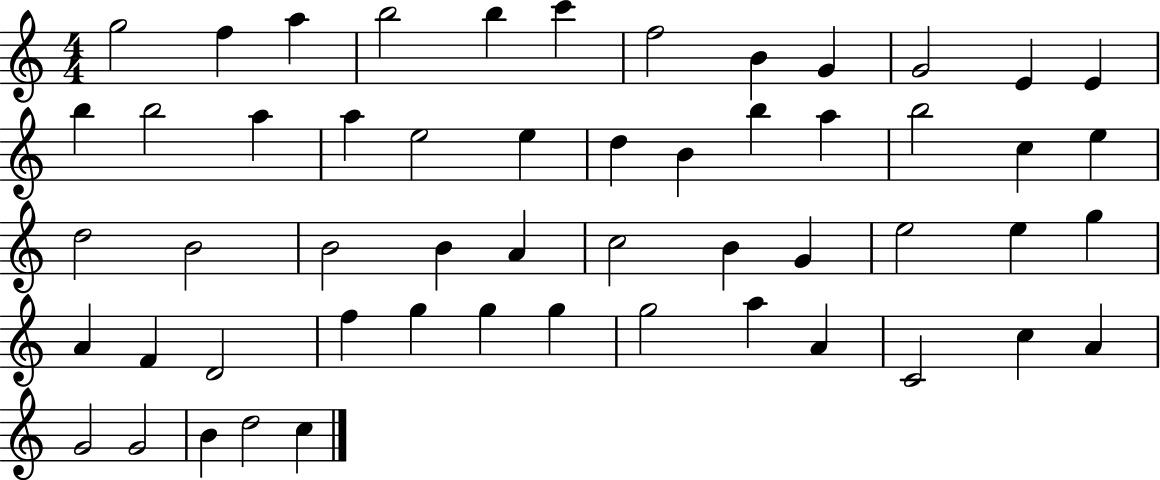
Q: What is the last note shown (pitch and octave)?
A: C5